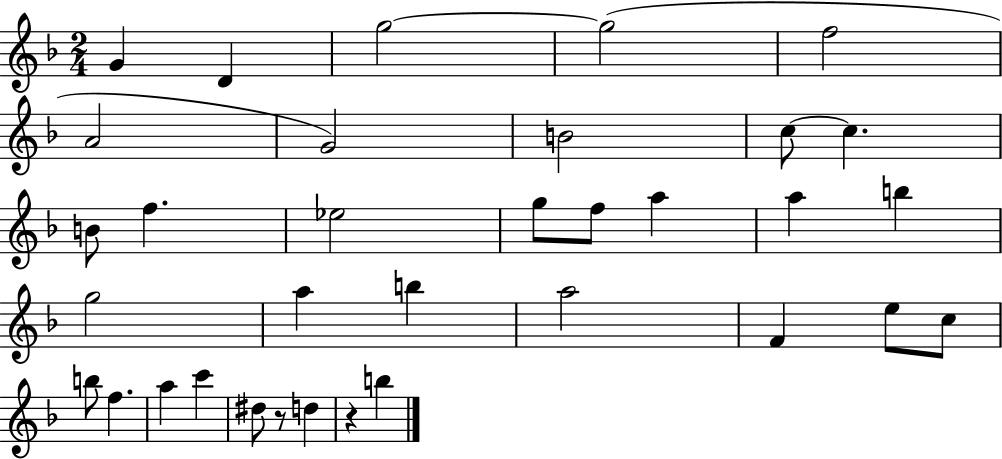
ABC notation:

X:1
T:
M:2/4
L:1/8
K:F
G2 D2 | g4- | (g4 | f4 |
A4 | G4) | =B4 | c- c3 |
=B f3 | _e4 | g f a2 | a2 =b2 |
g4 | a2 =b2 | a4 | F2 e c |
=b f3 | a2 c'2 | ^d z =d2 | z2 =b2 |]